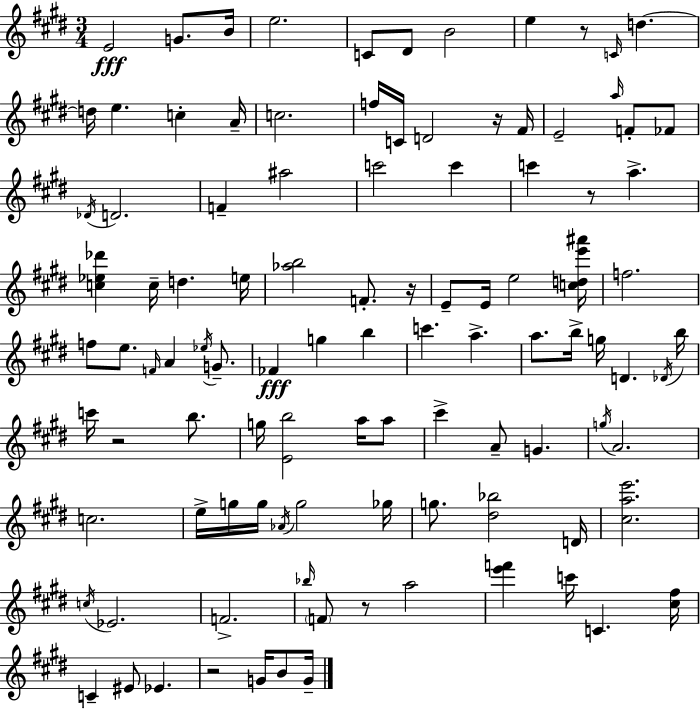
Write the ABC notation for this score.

X:1
T:
M:3/4
L:1/8
K:E
!fff!E4 =G3/2 B/2 | e6 | =C D B4 | e2 z {=C/2} =d3- |
=d/2 e3 .=c2 !tenuto!A/2 | =c6 | =f/2 =C/2 =D4 z/2 ^F/2 | !tenuto!E4 {a/2} .=F _F |
{/_D/2} =D6 | !tenuto!=F2 ^a4 | =c'4 =c'2 | =c'2 z !accent!a3 |
[=c_e_d']2 !tenuto!=c/2 =d3 =e/2 | [_ab]4 .=F3/2 z/2 | !tenuto!E E/2 e4 [=c=de'^a']/2 | =f6 |
=f e3/2 {=F/2} A2 {/_e/2} !tenuto!=G3/2 | !fff!_F2 =g2 b2 | =c'3 !accent!a3 | a3/2 !accent!b/2 =g/2 =D3 {/_D/2} b/2 |
=c'/2 z4 b3/2 | =g/2 [Eb]4 a/2 a | !accent!c'2 !tenuto!A =G3 | {/=g/2} A6 |
=c6 | !accent!e/2 =g/2 =g/2 {/_A/2} =g4 _g/2 | =g3/2 [d_b]4 =D/2 | [cae']6 |
{/=c/2} _E6 | !accent!=F6 | {_b/2} =F z a4 | [e'=f']2 =c'/2 =C3 [^c^f]/2 |
!tenuto!=C2 ^E _E3 | z4 =G/2 B !tenuto!=G/2 |]